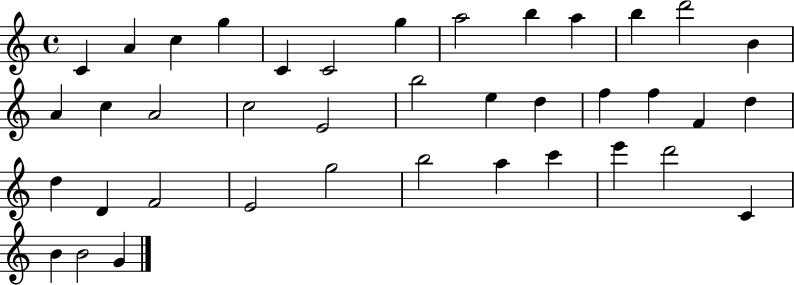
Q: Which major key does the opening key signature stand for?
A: C major